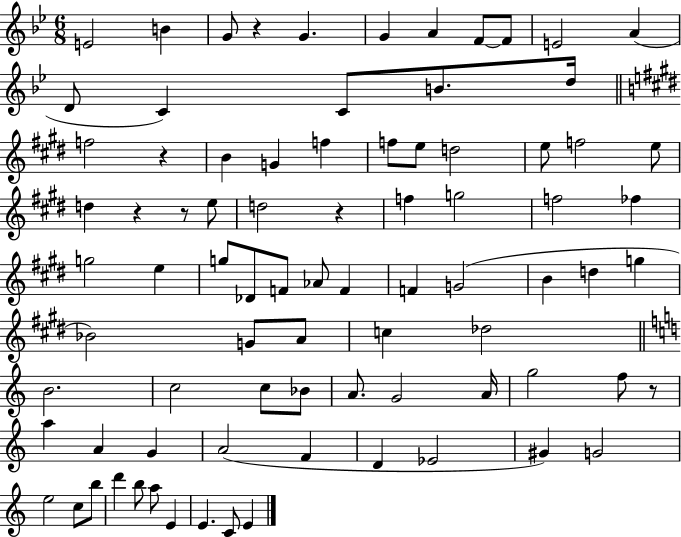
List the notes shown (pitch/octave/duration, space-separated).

E4/h B4/q G4/e R/q G4/q. G4/q A4/q F4/e F4/e E4/h A4/q D4/e C4/q C4/e B4/e. D5/s F5/h R/q B4/q G4/q F5/q F5/e E5/e D5/h E5/e F5/h E5/e D5/q R/q R/e E5/e D5/h R/q F5/q G5/h F5/h Fb5/q G5/h E5/q G5/e Db4/e F4/e Ab4/e F4/q F4/q G4/h B4/q D5/q G5/q Bb4/h G4/e A4/e C5/q Db5/h B4/h. C5/h C5/e Bb4/e A4/e. G4/h A4/s G5/h F5/e R/e A5/q A4/q G4/q A4/h F4/q D4/q Eb4/h G#4/q G4/h E5/h C5/e B5/e D6/q B5/e A5/e E4/q E4/q. C4/e E4/q